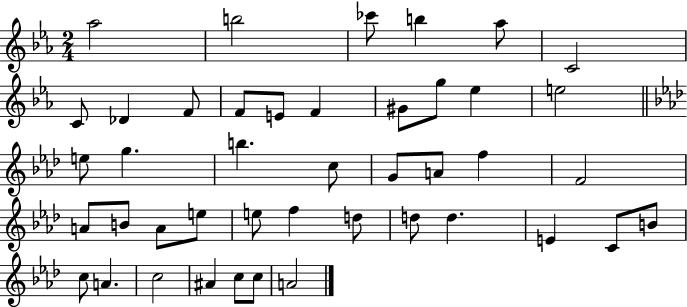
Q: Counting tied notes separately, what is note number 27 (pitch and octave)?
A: A4